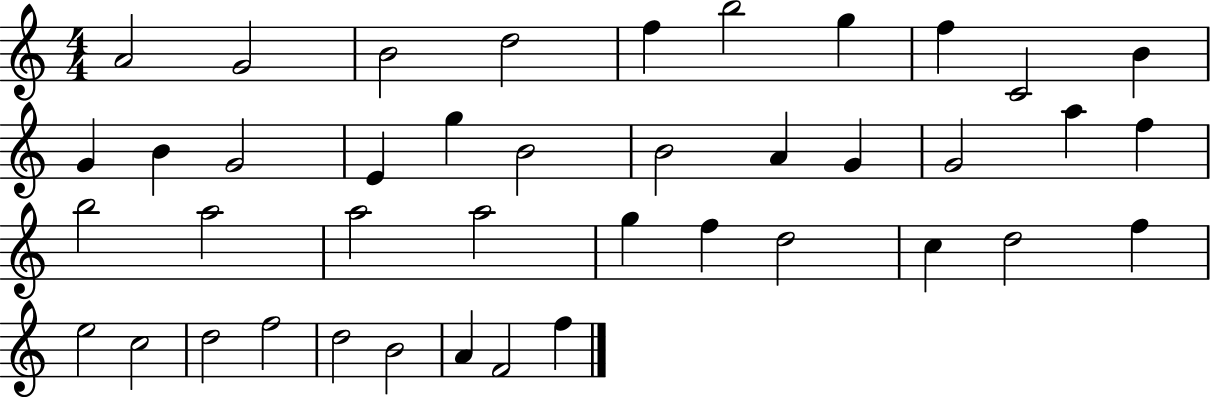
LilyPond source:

{
  \clef treble
  \numericTimeSignature
  \time 4/4
  \key c \major
  a'2 g'2 | b'2 d''2 | f''4 b''2 g''4 | f''4 c'2 b'4 | \break g'4 b'4 g'2 | e'4 g''4 b'2 | b'2 a'4 g'4 | g'2 a''4 f''4 | \break b''2 a''2 | a''2 a''2 | g''4 f''4 d''2 | c''4 d''2 f''4 | \break e''2 c''2 | d''2 f''2 | d''2 b'2 | a'4 f'2 f''4 | \break \bar "|."
}